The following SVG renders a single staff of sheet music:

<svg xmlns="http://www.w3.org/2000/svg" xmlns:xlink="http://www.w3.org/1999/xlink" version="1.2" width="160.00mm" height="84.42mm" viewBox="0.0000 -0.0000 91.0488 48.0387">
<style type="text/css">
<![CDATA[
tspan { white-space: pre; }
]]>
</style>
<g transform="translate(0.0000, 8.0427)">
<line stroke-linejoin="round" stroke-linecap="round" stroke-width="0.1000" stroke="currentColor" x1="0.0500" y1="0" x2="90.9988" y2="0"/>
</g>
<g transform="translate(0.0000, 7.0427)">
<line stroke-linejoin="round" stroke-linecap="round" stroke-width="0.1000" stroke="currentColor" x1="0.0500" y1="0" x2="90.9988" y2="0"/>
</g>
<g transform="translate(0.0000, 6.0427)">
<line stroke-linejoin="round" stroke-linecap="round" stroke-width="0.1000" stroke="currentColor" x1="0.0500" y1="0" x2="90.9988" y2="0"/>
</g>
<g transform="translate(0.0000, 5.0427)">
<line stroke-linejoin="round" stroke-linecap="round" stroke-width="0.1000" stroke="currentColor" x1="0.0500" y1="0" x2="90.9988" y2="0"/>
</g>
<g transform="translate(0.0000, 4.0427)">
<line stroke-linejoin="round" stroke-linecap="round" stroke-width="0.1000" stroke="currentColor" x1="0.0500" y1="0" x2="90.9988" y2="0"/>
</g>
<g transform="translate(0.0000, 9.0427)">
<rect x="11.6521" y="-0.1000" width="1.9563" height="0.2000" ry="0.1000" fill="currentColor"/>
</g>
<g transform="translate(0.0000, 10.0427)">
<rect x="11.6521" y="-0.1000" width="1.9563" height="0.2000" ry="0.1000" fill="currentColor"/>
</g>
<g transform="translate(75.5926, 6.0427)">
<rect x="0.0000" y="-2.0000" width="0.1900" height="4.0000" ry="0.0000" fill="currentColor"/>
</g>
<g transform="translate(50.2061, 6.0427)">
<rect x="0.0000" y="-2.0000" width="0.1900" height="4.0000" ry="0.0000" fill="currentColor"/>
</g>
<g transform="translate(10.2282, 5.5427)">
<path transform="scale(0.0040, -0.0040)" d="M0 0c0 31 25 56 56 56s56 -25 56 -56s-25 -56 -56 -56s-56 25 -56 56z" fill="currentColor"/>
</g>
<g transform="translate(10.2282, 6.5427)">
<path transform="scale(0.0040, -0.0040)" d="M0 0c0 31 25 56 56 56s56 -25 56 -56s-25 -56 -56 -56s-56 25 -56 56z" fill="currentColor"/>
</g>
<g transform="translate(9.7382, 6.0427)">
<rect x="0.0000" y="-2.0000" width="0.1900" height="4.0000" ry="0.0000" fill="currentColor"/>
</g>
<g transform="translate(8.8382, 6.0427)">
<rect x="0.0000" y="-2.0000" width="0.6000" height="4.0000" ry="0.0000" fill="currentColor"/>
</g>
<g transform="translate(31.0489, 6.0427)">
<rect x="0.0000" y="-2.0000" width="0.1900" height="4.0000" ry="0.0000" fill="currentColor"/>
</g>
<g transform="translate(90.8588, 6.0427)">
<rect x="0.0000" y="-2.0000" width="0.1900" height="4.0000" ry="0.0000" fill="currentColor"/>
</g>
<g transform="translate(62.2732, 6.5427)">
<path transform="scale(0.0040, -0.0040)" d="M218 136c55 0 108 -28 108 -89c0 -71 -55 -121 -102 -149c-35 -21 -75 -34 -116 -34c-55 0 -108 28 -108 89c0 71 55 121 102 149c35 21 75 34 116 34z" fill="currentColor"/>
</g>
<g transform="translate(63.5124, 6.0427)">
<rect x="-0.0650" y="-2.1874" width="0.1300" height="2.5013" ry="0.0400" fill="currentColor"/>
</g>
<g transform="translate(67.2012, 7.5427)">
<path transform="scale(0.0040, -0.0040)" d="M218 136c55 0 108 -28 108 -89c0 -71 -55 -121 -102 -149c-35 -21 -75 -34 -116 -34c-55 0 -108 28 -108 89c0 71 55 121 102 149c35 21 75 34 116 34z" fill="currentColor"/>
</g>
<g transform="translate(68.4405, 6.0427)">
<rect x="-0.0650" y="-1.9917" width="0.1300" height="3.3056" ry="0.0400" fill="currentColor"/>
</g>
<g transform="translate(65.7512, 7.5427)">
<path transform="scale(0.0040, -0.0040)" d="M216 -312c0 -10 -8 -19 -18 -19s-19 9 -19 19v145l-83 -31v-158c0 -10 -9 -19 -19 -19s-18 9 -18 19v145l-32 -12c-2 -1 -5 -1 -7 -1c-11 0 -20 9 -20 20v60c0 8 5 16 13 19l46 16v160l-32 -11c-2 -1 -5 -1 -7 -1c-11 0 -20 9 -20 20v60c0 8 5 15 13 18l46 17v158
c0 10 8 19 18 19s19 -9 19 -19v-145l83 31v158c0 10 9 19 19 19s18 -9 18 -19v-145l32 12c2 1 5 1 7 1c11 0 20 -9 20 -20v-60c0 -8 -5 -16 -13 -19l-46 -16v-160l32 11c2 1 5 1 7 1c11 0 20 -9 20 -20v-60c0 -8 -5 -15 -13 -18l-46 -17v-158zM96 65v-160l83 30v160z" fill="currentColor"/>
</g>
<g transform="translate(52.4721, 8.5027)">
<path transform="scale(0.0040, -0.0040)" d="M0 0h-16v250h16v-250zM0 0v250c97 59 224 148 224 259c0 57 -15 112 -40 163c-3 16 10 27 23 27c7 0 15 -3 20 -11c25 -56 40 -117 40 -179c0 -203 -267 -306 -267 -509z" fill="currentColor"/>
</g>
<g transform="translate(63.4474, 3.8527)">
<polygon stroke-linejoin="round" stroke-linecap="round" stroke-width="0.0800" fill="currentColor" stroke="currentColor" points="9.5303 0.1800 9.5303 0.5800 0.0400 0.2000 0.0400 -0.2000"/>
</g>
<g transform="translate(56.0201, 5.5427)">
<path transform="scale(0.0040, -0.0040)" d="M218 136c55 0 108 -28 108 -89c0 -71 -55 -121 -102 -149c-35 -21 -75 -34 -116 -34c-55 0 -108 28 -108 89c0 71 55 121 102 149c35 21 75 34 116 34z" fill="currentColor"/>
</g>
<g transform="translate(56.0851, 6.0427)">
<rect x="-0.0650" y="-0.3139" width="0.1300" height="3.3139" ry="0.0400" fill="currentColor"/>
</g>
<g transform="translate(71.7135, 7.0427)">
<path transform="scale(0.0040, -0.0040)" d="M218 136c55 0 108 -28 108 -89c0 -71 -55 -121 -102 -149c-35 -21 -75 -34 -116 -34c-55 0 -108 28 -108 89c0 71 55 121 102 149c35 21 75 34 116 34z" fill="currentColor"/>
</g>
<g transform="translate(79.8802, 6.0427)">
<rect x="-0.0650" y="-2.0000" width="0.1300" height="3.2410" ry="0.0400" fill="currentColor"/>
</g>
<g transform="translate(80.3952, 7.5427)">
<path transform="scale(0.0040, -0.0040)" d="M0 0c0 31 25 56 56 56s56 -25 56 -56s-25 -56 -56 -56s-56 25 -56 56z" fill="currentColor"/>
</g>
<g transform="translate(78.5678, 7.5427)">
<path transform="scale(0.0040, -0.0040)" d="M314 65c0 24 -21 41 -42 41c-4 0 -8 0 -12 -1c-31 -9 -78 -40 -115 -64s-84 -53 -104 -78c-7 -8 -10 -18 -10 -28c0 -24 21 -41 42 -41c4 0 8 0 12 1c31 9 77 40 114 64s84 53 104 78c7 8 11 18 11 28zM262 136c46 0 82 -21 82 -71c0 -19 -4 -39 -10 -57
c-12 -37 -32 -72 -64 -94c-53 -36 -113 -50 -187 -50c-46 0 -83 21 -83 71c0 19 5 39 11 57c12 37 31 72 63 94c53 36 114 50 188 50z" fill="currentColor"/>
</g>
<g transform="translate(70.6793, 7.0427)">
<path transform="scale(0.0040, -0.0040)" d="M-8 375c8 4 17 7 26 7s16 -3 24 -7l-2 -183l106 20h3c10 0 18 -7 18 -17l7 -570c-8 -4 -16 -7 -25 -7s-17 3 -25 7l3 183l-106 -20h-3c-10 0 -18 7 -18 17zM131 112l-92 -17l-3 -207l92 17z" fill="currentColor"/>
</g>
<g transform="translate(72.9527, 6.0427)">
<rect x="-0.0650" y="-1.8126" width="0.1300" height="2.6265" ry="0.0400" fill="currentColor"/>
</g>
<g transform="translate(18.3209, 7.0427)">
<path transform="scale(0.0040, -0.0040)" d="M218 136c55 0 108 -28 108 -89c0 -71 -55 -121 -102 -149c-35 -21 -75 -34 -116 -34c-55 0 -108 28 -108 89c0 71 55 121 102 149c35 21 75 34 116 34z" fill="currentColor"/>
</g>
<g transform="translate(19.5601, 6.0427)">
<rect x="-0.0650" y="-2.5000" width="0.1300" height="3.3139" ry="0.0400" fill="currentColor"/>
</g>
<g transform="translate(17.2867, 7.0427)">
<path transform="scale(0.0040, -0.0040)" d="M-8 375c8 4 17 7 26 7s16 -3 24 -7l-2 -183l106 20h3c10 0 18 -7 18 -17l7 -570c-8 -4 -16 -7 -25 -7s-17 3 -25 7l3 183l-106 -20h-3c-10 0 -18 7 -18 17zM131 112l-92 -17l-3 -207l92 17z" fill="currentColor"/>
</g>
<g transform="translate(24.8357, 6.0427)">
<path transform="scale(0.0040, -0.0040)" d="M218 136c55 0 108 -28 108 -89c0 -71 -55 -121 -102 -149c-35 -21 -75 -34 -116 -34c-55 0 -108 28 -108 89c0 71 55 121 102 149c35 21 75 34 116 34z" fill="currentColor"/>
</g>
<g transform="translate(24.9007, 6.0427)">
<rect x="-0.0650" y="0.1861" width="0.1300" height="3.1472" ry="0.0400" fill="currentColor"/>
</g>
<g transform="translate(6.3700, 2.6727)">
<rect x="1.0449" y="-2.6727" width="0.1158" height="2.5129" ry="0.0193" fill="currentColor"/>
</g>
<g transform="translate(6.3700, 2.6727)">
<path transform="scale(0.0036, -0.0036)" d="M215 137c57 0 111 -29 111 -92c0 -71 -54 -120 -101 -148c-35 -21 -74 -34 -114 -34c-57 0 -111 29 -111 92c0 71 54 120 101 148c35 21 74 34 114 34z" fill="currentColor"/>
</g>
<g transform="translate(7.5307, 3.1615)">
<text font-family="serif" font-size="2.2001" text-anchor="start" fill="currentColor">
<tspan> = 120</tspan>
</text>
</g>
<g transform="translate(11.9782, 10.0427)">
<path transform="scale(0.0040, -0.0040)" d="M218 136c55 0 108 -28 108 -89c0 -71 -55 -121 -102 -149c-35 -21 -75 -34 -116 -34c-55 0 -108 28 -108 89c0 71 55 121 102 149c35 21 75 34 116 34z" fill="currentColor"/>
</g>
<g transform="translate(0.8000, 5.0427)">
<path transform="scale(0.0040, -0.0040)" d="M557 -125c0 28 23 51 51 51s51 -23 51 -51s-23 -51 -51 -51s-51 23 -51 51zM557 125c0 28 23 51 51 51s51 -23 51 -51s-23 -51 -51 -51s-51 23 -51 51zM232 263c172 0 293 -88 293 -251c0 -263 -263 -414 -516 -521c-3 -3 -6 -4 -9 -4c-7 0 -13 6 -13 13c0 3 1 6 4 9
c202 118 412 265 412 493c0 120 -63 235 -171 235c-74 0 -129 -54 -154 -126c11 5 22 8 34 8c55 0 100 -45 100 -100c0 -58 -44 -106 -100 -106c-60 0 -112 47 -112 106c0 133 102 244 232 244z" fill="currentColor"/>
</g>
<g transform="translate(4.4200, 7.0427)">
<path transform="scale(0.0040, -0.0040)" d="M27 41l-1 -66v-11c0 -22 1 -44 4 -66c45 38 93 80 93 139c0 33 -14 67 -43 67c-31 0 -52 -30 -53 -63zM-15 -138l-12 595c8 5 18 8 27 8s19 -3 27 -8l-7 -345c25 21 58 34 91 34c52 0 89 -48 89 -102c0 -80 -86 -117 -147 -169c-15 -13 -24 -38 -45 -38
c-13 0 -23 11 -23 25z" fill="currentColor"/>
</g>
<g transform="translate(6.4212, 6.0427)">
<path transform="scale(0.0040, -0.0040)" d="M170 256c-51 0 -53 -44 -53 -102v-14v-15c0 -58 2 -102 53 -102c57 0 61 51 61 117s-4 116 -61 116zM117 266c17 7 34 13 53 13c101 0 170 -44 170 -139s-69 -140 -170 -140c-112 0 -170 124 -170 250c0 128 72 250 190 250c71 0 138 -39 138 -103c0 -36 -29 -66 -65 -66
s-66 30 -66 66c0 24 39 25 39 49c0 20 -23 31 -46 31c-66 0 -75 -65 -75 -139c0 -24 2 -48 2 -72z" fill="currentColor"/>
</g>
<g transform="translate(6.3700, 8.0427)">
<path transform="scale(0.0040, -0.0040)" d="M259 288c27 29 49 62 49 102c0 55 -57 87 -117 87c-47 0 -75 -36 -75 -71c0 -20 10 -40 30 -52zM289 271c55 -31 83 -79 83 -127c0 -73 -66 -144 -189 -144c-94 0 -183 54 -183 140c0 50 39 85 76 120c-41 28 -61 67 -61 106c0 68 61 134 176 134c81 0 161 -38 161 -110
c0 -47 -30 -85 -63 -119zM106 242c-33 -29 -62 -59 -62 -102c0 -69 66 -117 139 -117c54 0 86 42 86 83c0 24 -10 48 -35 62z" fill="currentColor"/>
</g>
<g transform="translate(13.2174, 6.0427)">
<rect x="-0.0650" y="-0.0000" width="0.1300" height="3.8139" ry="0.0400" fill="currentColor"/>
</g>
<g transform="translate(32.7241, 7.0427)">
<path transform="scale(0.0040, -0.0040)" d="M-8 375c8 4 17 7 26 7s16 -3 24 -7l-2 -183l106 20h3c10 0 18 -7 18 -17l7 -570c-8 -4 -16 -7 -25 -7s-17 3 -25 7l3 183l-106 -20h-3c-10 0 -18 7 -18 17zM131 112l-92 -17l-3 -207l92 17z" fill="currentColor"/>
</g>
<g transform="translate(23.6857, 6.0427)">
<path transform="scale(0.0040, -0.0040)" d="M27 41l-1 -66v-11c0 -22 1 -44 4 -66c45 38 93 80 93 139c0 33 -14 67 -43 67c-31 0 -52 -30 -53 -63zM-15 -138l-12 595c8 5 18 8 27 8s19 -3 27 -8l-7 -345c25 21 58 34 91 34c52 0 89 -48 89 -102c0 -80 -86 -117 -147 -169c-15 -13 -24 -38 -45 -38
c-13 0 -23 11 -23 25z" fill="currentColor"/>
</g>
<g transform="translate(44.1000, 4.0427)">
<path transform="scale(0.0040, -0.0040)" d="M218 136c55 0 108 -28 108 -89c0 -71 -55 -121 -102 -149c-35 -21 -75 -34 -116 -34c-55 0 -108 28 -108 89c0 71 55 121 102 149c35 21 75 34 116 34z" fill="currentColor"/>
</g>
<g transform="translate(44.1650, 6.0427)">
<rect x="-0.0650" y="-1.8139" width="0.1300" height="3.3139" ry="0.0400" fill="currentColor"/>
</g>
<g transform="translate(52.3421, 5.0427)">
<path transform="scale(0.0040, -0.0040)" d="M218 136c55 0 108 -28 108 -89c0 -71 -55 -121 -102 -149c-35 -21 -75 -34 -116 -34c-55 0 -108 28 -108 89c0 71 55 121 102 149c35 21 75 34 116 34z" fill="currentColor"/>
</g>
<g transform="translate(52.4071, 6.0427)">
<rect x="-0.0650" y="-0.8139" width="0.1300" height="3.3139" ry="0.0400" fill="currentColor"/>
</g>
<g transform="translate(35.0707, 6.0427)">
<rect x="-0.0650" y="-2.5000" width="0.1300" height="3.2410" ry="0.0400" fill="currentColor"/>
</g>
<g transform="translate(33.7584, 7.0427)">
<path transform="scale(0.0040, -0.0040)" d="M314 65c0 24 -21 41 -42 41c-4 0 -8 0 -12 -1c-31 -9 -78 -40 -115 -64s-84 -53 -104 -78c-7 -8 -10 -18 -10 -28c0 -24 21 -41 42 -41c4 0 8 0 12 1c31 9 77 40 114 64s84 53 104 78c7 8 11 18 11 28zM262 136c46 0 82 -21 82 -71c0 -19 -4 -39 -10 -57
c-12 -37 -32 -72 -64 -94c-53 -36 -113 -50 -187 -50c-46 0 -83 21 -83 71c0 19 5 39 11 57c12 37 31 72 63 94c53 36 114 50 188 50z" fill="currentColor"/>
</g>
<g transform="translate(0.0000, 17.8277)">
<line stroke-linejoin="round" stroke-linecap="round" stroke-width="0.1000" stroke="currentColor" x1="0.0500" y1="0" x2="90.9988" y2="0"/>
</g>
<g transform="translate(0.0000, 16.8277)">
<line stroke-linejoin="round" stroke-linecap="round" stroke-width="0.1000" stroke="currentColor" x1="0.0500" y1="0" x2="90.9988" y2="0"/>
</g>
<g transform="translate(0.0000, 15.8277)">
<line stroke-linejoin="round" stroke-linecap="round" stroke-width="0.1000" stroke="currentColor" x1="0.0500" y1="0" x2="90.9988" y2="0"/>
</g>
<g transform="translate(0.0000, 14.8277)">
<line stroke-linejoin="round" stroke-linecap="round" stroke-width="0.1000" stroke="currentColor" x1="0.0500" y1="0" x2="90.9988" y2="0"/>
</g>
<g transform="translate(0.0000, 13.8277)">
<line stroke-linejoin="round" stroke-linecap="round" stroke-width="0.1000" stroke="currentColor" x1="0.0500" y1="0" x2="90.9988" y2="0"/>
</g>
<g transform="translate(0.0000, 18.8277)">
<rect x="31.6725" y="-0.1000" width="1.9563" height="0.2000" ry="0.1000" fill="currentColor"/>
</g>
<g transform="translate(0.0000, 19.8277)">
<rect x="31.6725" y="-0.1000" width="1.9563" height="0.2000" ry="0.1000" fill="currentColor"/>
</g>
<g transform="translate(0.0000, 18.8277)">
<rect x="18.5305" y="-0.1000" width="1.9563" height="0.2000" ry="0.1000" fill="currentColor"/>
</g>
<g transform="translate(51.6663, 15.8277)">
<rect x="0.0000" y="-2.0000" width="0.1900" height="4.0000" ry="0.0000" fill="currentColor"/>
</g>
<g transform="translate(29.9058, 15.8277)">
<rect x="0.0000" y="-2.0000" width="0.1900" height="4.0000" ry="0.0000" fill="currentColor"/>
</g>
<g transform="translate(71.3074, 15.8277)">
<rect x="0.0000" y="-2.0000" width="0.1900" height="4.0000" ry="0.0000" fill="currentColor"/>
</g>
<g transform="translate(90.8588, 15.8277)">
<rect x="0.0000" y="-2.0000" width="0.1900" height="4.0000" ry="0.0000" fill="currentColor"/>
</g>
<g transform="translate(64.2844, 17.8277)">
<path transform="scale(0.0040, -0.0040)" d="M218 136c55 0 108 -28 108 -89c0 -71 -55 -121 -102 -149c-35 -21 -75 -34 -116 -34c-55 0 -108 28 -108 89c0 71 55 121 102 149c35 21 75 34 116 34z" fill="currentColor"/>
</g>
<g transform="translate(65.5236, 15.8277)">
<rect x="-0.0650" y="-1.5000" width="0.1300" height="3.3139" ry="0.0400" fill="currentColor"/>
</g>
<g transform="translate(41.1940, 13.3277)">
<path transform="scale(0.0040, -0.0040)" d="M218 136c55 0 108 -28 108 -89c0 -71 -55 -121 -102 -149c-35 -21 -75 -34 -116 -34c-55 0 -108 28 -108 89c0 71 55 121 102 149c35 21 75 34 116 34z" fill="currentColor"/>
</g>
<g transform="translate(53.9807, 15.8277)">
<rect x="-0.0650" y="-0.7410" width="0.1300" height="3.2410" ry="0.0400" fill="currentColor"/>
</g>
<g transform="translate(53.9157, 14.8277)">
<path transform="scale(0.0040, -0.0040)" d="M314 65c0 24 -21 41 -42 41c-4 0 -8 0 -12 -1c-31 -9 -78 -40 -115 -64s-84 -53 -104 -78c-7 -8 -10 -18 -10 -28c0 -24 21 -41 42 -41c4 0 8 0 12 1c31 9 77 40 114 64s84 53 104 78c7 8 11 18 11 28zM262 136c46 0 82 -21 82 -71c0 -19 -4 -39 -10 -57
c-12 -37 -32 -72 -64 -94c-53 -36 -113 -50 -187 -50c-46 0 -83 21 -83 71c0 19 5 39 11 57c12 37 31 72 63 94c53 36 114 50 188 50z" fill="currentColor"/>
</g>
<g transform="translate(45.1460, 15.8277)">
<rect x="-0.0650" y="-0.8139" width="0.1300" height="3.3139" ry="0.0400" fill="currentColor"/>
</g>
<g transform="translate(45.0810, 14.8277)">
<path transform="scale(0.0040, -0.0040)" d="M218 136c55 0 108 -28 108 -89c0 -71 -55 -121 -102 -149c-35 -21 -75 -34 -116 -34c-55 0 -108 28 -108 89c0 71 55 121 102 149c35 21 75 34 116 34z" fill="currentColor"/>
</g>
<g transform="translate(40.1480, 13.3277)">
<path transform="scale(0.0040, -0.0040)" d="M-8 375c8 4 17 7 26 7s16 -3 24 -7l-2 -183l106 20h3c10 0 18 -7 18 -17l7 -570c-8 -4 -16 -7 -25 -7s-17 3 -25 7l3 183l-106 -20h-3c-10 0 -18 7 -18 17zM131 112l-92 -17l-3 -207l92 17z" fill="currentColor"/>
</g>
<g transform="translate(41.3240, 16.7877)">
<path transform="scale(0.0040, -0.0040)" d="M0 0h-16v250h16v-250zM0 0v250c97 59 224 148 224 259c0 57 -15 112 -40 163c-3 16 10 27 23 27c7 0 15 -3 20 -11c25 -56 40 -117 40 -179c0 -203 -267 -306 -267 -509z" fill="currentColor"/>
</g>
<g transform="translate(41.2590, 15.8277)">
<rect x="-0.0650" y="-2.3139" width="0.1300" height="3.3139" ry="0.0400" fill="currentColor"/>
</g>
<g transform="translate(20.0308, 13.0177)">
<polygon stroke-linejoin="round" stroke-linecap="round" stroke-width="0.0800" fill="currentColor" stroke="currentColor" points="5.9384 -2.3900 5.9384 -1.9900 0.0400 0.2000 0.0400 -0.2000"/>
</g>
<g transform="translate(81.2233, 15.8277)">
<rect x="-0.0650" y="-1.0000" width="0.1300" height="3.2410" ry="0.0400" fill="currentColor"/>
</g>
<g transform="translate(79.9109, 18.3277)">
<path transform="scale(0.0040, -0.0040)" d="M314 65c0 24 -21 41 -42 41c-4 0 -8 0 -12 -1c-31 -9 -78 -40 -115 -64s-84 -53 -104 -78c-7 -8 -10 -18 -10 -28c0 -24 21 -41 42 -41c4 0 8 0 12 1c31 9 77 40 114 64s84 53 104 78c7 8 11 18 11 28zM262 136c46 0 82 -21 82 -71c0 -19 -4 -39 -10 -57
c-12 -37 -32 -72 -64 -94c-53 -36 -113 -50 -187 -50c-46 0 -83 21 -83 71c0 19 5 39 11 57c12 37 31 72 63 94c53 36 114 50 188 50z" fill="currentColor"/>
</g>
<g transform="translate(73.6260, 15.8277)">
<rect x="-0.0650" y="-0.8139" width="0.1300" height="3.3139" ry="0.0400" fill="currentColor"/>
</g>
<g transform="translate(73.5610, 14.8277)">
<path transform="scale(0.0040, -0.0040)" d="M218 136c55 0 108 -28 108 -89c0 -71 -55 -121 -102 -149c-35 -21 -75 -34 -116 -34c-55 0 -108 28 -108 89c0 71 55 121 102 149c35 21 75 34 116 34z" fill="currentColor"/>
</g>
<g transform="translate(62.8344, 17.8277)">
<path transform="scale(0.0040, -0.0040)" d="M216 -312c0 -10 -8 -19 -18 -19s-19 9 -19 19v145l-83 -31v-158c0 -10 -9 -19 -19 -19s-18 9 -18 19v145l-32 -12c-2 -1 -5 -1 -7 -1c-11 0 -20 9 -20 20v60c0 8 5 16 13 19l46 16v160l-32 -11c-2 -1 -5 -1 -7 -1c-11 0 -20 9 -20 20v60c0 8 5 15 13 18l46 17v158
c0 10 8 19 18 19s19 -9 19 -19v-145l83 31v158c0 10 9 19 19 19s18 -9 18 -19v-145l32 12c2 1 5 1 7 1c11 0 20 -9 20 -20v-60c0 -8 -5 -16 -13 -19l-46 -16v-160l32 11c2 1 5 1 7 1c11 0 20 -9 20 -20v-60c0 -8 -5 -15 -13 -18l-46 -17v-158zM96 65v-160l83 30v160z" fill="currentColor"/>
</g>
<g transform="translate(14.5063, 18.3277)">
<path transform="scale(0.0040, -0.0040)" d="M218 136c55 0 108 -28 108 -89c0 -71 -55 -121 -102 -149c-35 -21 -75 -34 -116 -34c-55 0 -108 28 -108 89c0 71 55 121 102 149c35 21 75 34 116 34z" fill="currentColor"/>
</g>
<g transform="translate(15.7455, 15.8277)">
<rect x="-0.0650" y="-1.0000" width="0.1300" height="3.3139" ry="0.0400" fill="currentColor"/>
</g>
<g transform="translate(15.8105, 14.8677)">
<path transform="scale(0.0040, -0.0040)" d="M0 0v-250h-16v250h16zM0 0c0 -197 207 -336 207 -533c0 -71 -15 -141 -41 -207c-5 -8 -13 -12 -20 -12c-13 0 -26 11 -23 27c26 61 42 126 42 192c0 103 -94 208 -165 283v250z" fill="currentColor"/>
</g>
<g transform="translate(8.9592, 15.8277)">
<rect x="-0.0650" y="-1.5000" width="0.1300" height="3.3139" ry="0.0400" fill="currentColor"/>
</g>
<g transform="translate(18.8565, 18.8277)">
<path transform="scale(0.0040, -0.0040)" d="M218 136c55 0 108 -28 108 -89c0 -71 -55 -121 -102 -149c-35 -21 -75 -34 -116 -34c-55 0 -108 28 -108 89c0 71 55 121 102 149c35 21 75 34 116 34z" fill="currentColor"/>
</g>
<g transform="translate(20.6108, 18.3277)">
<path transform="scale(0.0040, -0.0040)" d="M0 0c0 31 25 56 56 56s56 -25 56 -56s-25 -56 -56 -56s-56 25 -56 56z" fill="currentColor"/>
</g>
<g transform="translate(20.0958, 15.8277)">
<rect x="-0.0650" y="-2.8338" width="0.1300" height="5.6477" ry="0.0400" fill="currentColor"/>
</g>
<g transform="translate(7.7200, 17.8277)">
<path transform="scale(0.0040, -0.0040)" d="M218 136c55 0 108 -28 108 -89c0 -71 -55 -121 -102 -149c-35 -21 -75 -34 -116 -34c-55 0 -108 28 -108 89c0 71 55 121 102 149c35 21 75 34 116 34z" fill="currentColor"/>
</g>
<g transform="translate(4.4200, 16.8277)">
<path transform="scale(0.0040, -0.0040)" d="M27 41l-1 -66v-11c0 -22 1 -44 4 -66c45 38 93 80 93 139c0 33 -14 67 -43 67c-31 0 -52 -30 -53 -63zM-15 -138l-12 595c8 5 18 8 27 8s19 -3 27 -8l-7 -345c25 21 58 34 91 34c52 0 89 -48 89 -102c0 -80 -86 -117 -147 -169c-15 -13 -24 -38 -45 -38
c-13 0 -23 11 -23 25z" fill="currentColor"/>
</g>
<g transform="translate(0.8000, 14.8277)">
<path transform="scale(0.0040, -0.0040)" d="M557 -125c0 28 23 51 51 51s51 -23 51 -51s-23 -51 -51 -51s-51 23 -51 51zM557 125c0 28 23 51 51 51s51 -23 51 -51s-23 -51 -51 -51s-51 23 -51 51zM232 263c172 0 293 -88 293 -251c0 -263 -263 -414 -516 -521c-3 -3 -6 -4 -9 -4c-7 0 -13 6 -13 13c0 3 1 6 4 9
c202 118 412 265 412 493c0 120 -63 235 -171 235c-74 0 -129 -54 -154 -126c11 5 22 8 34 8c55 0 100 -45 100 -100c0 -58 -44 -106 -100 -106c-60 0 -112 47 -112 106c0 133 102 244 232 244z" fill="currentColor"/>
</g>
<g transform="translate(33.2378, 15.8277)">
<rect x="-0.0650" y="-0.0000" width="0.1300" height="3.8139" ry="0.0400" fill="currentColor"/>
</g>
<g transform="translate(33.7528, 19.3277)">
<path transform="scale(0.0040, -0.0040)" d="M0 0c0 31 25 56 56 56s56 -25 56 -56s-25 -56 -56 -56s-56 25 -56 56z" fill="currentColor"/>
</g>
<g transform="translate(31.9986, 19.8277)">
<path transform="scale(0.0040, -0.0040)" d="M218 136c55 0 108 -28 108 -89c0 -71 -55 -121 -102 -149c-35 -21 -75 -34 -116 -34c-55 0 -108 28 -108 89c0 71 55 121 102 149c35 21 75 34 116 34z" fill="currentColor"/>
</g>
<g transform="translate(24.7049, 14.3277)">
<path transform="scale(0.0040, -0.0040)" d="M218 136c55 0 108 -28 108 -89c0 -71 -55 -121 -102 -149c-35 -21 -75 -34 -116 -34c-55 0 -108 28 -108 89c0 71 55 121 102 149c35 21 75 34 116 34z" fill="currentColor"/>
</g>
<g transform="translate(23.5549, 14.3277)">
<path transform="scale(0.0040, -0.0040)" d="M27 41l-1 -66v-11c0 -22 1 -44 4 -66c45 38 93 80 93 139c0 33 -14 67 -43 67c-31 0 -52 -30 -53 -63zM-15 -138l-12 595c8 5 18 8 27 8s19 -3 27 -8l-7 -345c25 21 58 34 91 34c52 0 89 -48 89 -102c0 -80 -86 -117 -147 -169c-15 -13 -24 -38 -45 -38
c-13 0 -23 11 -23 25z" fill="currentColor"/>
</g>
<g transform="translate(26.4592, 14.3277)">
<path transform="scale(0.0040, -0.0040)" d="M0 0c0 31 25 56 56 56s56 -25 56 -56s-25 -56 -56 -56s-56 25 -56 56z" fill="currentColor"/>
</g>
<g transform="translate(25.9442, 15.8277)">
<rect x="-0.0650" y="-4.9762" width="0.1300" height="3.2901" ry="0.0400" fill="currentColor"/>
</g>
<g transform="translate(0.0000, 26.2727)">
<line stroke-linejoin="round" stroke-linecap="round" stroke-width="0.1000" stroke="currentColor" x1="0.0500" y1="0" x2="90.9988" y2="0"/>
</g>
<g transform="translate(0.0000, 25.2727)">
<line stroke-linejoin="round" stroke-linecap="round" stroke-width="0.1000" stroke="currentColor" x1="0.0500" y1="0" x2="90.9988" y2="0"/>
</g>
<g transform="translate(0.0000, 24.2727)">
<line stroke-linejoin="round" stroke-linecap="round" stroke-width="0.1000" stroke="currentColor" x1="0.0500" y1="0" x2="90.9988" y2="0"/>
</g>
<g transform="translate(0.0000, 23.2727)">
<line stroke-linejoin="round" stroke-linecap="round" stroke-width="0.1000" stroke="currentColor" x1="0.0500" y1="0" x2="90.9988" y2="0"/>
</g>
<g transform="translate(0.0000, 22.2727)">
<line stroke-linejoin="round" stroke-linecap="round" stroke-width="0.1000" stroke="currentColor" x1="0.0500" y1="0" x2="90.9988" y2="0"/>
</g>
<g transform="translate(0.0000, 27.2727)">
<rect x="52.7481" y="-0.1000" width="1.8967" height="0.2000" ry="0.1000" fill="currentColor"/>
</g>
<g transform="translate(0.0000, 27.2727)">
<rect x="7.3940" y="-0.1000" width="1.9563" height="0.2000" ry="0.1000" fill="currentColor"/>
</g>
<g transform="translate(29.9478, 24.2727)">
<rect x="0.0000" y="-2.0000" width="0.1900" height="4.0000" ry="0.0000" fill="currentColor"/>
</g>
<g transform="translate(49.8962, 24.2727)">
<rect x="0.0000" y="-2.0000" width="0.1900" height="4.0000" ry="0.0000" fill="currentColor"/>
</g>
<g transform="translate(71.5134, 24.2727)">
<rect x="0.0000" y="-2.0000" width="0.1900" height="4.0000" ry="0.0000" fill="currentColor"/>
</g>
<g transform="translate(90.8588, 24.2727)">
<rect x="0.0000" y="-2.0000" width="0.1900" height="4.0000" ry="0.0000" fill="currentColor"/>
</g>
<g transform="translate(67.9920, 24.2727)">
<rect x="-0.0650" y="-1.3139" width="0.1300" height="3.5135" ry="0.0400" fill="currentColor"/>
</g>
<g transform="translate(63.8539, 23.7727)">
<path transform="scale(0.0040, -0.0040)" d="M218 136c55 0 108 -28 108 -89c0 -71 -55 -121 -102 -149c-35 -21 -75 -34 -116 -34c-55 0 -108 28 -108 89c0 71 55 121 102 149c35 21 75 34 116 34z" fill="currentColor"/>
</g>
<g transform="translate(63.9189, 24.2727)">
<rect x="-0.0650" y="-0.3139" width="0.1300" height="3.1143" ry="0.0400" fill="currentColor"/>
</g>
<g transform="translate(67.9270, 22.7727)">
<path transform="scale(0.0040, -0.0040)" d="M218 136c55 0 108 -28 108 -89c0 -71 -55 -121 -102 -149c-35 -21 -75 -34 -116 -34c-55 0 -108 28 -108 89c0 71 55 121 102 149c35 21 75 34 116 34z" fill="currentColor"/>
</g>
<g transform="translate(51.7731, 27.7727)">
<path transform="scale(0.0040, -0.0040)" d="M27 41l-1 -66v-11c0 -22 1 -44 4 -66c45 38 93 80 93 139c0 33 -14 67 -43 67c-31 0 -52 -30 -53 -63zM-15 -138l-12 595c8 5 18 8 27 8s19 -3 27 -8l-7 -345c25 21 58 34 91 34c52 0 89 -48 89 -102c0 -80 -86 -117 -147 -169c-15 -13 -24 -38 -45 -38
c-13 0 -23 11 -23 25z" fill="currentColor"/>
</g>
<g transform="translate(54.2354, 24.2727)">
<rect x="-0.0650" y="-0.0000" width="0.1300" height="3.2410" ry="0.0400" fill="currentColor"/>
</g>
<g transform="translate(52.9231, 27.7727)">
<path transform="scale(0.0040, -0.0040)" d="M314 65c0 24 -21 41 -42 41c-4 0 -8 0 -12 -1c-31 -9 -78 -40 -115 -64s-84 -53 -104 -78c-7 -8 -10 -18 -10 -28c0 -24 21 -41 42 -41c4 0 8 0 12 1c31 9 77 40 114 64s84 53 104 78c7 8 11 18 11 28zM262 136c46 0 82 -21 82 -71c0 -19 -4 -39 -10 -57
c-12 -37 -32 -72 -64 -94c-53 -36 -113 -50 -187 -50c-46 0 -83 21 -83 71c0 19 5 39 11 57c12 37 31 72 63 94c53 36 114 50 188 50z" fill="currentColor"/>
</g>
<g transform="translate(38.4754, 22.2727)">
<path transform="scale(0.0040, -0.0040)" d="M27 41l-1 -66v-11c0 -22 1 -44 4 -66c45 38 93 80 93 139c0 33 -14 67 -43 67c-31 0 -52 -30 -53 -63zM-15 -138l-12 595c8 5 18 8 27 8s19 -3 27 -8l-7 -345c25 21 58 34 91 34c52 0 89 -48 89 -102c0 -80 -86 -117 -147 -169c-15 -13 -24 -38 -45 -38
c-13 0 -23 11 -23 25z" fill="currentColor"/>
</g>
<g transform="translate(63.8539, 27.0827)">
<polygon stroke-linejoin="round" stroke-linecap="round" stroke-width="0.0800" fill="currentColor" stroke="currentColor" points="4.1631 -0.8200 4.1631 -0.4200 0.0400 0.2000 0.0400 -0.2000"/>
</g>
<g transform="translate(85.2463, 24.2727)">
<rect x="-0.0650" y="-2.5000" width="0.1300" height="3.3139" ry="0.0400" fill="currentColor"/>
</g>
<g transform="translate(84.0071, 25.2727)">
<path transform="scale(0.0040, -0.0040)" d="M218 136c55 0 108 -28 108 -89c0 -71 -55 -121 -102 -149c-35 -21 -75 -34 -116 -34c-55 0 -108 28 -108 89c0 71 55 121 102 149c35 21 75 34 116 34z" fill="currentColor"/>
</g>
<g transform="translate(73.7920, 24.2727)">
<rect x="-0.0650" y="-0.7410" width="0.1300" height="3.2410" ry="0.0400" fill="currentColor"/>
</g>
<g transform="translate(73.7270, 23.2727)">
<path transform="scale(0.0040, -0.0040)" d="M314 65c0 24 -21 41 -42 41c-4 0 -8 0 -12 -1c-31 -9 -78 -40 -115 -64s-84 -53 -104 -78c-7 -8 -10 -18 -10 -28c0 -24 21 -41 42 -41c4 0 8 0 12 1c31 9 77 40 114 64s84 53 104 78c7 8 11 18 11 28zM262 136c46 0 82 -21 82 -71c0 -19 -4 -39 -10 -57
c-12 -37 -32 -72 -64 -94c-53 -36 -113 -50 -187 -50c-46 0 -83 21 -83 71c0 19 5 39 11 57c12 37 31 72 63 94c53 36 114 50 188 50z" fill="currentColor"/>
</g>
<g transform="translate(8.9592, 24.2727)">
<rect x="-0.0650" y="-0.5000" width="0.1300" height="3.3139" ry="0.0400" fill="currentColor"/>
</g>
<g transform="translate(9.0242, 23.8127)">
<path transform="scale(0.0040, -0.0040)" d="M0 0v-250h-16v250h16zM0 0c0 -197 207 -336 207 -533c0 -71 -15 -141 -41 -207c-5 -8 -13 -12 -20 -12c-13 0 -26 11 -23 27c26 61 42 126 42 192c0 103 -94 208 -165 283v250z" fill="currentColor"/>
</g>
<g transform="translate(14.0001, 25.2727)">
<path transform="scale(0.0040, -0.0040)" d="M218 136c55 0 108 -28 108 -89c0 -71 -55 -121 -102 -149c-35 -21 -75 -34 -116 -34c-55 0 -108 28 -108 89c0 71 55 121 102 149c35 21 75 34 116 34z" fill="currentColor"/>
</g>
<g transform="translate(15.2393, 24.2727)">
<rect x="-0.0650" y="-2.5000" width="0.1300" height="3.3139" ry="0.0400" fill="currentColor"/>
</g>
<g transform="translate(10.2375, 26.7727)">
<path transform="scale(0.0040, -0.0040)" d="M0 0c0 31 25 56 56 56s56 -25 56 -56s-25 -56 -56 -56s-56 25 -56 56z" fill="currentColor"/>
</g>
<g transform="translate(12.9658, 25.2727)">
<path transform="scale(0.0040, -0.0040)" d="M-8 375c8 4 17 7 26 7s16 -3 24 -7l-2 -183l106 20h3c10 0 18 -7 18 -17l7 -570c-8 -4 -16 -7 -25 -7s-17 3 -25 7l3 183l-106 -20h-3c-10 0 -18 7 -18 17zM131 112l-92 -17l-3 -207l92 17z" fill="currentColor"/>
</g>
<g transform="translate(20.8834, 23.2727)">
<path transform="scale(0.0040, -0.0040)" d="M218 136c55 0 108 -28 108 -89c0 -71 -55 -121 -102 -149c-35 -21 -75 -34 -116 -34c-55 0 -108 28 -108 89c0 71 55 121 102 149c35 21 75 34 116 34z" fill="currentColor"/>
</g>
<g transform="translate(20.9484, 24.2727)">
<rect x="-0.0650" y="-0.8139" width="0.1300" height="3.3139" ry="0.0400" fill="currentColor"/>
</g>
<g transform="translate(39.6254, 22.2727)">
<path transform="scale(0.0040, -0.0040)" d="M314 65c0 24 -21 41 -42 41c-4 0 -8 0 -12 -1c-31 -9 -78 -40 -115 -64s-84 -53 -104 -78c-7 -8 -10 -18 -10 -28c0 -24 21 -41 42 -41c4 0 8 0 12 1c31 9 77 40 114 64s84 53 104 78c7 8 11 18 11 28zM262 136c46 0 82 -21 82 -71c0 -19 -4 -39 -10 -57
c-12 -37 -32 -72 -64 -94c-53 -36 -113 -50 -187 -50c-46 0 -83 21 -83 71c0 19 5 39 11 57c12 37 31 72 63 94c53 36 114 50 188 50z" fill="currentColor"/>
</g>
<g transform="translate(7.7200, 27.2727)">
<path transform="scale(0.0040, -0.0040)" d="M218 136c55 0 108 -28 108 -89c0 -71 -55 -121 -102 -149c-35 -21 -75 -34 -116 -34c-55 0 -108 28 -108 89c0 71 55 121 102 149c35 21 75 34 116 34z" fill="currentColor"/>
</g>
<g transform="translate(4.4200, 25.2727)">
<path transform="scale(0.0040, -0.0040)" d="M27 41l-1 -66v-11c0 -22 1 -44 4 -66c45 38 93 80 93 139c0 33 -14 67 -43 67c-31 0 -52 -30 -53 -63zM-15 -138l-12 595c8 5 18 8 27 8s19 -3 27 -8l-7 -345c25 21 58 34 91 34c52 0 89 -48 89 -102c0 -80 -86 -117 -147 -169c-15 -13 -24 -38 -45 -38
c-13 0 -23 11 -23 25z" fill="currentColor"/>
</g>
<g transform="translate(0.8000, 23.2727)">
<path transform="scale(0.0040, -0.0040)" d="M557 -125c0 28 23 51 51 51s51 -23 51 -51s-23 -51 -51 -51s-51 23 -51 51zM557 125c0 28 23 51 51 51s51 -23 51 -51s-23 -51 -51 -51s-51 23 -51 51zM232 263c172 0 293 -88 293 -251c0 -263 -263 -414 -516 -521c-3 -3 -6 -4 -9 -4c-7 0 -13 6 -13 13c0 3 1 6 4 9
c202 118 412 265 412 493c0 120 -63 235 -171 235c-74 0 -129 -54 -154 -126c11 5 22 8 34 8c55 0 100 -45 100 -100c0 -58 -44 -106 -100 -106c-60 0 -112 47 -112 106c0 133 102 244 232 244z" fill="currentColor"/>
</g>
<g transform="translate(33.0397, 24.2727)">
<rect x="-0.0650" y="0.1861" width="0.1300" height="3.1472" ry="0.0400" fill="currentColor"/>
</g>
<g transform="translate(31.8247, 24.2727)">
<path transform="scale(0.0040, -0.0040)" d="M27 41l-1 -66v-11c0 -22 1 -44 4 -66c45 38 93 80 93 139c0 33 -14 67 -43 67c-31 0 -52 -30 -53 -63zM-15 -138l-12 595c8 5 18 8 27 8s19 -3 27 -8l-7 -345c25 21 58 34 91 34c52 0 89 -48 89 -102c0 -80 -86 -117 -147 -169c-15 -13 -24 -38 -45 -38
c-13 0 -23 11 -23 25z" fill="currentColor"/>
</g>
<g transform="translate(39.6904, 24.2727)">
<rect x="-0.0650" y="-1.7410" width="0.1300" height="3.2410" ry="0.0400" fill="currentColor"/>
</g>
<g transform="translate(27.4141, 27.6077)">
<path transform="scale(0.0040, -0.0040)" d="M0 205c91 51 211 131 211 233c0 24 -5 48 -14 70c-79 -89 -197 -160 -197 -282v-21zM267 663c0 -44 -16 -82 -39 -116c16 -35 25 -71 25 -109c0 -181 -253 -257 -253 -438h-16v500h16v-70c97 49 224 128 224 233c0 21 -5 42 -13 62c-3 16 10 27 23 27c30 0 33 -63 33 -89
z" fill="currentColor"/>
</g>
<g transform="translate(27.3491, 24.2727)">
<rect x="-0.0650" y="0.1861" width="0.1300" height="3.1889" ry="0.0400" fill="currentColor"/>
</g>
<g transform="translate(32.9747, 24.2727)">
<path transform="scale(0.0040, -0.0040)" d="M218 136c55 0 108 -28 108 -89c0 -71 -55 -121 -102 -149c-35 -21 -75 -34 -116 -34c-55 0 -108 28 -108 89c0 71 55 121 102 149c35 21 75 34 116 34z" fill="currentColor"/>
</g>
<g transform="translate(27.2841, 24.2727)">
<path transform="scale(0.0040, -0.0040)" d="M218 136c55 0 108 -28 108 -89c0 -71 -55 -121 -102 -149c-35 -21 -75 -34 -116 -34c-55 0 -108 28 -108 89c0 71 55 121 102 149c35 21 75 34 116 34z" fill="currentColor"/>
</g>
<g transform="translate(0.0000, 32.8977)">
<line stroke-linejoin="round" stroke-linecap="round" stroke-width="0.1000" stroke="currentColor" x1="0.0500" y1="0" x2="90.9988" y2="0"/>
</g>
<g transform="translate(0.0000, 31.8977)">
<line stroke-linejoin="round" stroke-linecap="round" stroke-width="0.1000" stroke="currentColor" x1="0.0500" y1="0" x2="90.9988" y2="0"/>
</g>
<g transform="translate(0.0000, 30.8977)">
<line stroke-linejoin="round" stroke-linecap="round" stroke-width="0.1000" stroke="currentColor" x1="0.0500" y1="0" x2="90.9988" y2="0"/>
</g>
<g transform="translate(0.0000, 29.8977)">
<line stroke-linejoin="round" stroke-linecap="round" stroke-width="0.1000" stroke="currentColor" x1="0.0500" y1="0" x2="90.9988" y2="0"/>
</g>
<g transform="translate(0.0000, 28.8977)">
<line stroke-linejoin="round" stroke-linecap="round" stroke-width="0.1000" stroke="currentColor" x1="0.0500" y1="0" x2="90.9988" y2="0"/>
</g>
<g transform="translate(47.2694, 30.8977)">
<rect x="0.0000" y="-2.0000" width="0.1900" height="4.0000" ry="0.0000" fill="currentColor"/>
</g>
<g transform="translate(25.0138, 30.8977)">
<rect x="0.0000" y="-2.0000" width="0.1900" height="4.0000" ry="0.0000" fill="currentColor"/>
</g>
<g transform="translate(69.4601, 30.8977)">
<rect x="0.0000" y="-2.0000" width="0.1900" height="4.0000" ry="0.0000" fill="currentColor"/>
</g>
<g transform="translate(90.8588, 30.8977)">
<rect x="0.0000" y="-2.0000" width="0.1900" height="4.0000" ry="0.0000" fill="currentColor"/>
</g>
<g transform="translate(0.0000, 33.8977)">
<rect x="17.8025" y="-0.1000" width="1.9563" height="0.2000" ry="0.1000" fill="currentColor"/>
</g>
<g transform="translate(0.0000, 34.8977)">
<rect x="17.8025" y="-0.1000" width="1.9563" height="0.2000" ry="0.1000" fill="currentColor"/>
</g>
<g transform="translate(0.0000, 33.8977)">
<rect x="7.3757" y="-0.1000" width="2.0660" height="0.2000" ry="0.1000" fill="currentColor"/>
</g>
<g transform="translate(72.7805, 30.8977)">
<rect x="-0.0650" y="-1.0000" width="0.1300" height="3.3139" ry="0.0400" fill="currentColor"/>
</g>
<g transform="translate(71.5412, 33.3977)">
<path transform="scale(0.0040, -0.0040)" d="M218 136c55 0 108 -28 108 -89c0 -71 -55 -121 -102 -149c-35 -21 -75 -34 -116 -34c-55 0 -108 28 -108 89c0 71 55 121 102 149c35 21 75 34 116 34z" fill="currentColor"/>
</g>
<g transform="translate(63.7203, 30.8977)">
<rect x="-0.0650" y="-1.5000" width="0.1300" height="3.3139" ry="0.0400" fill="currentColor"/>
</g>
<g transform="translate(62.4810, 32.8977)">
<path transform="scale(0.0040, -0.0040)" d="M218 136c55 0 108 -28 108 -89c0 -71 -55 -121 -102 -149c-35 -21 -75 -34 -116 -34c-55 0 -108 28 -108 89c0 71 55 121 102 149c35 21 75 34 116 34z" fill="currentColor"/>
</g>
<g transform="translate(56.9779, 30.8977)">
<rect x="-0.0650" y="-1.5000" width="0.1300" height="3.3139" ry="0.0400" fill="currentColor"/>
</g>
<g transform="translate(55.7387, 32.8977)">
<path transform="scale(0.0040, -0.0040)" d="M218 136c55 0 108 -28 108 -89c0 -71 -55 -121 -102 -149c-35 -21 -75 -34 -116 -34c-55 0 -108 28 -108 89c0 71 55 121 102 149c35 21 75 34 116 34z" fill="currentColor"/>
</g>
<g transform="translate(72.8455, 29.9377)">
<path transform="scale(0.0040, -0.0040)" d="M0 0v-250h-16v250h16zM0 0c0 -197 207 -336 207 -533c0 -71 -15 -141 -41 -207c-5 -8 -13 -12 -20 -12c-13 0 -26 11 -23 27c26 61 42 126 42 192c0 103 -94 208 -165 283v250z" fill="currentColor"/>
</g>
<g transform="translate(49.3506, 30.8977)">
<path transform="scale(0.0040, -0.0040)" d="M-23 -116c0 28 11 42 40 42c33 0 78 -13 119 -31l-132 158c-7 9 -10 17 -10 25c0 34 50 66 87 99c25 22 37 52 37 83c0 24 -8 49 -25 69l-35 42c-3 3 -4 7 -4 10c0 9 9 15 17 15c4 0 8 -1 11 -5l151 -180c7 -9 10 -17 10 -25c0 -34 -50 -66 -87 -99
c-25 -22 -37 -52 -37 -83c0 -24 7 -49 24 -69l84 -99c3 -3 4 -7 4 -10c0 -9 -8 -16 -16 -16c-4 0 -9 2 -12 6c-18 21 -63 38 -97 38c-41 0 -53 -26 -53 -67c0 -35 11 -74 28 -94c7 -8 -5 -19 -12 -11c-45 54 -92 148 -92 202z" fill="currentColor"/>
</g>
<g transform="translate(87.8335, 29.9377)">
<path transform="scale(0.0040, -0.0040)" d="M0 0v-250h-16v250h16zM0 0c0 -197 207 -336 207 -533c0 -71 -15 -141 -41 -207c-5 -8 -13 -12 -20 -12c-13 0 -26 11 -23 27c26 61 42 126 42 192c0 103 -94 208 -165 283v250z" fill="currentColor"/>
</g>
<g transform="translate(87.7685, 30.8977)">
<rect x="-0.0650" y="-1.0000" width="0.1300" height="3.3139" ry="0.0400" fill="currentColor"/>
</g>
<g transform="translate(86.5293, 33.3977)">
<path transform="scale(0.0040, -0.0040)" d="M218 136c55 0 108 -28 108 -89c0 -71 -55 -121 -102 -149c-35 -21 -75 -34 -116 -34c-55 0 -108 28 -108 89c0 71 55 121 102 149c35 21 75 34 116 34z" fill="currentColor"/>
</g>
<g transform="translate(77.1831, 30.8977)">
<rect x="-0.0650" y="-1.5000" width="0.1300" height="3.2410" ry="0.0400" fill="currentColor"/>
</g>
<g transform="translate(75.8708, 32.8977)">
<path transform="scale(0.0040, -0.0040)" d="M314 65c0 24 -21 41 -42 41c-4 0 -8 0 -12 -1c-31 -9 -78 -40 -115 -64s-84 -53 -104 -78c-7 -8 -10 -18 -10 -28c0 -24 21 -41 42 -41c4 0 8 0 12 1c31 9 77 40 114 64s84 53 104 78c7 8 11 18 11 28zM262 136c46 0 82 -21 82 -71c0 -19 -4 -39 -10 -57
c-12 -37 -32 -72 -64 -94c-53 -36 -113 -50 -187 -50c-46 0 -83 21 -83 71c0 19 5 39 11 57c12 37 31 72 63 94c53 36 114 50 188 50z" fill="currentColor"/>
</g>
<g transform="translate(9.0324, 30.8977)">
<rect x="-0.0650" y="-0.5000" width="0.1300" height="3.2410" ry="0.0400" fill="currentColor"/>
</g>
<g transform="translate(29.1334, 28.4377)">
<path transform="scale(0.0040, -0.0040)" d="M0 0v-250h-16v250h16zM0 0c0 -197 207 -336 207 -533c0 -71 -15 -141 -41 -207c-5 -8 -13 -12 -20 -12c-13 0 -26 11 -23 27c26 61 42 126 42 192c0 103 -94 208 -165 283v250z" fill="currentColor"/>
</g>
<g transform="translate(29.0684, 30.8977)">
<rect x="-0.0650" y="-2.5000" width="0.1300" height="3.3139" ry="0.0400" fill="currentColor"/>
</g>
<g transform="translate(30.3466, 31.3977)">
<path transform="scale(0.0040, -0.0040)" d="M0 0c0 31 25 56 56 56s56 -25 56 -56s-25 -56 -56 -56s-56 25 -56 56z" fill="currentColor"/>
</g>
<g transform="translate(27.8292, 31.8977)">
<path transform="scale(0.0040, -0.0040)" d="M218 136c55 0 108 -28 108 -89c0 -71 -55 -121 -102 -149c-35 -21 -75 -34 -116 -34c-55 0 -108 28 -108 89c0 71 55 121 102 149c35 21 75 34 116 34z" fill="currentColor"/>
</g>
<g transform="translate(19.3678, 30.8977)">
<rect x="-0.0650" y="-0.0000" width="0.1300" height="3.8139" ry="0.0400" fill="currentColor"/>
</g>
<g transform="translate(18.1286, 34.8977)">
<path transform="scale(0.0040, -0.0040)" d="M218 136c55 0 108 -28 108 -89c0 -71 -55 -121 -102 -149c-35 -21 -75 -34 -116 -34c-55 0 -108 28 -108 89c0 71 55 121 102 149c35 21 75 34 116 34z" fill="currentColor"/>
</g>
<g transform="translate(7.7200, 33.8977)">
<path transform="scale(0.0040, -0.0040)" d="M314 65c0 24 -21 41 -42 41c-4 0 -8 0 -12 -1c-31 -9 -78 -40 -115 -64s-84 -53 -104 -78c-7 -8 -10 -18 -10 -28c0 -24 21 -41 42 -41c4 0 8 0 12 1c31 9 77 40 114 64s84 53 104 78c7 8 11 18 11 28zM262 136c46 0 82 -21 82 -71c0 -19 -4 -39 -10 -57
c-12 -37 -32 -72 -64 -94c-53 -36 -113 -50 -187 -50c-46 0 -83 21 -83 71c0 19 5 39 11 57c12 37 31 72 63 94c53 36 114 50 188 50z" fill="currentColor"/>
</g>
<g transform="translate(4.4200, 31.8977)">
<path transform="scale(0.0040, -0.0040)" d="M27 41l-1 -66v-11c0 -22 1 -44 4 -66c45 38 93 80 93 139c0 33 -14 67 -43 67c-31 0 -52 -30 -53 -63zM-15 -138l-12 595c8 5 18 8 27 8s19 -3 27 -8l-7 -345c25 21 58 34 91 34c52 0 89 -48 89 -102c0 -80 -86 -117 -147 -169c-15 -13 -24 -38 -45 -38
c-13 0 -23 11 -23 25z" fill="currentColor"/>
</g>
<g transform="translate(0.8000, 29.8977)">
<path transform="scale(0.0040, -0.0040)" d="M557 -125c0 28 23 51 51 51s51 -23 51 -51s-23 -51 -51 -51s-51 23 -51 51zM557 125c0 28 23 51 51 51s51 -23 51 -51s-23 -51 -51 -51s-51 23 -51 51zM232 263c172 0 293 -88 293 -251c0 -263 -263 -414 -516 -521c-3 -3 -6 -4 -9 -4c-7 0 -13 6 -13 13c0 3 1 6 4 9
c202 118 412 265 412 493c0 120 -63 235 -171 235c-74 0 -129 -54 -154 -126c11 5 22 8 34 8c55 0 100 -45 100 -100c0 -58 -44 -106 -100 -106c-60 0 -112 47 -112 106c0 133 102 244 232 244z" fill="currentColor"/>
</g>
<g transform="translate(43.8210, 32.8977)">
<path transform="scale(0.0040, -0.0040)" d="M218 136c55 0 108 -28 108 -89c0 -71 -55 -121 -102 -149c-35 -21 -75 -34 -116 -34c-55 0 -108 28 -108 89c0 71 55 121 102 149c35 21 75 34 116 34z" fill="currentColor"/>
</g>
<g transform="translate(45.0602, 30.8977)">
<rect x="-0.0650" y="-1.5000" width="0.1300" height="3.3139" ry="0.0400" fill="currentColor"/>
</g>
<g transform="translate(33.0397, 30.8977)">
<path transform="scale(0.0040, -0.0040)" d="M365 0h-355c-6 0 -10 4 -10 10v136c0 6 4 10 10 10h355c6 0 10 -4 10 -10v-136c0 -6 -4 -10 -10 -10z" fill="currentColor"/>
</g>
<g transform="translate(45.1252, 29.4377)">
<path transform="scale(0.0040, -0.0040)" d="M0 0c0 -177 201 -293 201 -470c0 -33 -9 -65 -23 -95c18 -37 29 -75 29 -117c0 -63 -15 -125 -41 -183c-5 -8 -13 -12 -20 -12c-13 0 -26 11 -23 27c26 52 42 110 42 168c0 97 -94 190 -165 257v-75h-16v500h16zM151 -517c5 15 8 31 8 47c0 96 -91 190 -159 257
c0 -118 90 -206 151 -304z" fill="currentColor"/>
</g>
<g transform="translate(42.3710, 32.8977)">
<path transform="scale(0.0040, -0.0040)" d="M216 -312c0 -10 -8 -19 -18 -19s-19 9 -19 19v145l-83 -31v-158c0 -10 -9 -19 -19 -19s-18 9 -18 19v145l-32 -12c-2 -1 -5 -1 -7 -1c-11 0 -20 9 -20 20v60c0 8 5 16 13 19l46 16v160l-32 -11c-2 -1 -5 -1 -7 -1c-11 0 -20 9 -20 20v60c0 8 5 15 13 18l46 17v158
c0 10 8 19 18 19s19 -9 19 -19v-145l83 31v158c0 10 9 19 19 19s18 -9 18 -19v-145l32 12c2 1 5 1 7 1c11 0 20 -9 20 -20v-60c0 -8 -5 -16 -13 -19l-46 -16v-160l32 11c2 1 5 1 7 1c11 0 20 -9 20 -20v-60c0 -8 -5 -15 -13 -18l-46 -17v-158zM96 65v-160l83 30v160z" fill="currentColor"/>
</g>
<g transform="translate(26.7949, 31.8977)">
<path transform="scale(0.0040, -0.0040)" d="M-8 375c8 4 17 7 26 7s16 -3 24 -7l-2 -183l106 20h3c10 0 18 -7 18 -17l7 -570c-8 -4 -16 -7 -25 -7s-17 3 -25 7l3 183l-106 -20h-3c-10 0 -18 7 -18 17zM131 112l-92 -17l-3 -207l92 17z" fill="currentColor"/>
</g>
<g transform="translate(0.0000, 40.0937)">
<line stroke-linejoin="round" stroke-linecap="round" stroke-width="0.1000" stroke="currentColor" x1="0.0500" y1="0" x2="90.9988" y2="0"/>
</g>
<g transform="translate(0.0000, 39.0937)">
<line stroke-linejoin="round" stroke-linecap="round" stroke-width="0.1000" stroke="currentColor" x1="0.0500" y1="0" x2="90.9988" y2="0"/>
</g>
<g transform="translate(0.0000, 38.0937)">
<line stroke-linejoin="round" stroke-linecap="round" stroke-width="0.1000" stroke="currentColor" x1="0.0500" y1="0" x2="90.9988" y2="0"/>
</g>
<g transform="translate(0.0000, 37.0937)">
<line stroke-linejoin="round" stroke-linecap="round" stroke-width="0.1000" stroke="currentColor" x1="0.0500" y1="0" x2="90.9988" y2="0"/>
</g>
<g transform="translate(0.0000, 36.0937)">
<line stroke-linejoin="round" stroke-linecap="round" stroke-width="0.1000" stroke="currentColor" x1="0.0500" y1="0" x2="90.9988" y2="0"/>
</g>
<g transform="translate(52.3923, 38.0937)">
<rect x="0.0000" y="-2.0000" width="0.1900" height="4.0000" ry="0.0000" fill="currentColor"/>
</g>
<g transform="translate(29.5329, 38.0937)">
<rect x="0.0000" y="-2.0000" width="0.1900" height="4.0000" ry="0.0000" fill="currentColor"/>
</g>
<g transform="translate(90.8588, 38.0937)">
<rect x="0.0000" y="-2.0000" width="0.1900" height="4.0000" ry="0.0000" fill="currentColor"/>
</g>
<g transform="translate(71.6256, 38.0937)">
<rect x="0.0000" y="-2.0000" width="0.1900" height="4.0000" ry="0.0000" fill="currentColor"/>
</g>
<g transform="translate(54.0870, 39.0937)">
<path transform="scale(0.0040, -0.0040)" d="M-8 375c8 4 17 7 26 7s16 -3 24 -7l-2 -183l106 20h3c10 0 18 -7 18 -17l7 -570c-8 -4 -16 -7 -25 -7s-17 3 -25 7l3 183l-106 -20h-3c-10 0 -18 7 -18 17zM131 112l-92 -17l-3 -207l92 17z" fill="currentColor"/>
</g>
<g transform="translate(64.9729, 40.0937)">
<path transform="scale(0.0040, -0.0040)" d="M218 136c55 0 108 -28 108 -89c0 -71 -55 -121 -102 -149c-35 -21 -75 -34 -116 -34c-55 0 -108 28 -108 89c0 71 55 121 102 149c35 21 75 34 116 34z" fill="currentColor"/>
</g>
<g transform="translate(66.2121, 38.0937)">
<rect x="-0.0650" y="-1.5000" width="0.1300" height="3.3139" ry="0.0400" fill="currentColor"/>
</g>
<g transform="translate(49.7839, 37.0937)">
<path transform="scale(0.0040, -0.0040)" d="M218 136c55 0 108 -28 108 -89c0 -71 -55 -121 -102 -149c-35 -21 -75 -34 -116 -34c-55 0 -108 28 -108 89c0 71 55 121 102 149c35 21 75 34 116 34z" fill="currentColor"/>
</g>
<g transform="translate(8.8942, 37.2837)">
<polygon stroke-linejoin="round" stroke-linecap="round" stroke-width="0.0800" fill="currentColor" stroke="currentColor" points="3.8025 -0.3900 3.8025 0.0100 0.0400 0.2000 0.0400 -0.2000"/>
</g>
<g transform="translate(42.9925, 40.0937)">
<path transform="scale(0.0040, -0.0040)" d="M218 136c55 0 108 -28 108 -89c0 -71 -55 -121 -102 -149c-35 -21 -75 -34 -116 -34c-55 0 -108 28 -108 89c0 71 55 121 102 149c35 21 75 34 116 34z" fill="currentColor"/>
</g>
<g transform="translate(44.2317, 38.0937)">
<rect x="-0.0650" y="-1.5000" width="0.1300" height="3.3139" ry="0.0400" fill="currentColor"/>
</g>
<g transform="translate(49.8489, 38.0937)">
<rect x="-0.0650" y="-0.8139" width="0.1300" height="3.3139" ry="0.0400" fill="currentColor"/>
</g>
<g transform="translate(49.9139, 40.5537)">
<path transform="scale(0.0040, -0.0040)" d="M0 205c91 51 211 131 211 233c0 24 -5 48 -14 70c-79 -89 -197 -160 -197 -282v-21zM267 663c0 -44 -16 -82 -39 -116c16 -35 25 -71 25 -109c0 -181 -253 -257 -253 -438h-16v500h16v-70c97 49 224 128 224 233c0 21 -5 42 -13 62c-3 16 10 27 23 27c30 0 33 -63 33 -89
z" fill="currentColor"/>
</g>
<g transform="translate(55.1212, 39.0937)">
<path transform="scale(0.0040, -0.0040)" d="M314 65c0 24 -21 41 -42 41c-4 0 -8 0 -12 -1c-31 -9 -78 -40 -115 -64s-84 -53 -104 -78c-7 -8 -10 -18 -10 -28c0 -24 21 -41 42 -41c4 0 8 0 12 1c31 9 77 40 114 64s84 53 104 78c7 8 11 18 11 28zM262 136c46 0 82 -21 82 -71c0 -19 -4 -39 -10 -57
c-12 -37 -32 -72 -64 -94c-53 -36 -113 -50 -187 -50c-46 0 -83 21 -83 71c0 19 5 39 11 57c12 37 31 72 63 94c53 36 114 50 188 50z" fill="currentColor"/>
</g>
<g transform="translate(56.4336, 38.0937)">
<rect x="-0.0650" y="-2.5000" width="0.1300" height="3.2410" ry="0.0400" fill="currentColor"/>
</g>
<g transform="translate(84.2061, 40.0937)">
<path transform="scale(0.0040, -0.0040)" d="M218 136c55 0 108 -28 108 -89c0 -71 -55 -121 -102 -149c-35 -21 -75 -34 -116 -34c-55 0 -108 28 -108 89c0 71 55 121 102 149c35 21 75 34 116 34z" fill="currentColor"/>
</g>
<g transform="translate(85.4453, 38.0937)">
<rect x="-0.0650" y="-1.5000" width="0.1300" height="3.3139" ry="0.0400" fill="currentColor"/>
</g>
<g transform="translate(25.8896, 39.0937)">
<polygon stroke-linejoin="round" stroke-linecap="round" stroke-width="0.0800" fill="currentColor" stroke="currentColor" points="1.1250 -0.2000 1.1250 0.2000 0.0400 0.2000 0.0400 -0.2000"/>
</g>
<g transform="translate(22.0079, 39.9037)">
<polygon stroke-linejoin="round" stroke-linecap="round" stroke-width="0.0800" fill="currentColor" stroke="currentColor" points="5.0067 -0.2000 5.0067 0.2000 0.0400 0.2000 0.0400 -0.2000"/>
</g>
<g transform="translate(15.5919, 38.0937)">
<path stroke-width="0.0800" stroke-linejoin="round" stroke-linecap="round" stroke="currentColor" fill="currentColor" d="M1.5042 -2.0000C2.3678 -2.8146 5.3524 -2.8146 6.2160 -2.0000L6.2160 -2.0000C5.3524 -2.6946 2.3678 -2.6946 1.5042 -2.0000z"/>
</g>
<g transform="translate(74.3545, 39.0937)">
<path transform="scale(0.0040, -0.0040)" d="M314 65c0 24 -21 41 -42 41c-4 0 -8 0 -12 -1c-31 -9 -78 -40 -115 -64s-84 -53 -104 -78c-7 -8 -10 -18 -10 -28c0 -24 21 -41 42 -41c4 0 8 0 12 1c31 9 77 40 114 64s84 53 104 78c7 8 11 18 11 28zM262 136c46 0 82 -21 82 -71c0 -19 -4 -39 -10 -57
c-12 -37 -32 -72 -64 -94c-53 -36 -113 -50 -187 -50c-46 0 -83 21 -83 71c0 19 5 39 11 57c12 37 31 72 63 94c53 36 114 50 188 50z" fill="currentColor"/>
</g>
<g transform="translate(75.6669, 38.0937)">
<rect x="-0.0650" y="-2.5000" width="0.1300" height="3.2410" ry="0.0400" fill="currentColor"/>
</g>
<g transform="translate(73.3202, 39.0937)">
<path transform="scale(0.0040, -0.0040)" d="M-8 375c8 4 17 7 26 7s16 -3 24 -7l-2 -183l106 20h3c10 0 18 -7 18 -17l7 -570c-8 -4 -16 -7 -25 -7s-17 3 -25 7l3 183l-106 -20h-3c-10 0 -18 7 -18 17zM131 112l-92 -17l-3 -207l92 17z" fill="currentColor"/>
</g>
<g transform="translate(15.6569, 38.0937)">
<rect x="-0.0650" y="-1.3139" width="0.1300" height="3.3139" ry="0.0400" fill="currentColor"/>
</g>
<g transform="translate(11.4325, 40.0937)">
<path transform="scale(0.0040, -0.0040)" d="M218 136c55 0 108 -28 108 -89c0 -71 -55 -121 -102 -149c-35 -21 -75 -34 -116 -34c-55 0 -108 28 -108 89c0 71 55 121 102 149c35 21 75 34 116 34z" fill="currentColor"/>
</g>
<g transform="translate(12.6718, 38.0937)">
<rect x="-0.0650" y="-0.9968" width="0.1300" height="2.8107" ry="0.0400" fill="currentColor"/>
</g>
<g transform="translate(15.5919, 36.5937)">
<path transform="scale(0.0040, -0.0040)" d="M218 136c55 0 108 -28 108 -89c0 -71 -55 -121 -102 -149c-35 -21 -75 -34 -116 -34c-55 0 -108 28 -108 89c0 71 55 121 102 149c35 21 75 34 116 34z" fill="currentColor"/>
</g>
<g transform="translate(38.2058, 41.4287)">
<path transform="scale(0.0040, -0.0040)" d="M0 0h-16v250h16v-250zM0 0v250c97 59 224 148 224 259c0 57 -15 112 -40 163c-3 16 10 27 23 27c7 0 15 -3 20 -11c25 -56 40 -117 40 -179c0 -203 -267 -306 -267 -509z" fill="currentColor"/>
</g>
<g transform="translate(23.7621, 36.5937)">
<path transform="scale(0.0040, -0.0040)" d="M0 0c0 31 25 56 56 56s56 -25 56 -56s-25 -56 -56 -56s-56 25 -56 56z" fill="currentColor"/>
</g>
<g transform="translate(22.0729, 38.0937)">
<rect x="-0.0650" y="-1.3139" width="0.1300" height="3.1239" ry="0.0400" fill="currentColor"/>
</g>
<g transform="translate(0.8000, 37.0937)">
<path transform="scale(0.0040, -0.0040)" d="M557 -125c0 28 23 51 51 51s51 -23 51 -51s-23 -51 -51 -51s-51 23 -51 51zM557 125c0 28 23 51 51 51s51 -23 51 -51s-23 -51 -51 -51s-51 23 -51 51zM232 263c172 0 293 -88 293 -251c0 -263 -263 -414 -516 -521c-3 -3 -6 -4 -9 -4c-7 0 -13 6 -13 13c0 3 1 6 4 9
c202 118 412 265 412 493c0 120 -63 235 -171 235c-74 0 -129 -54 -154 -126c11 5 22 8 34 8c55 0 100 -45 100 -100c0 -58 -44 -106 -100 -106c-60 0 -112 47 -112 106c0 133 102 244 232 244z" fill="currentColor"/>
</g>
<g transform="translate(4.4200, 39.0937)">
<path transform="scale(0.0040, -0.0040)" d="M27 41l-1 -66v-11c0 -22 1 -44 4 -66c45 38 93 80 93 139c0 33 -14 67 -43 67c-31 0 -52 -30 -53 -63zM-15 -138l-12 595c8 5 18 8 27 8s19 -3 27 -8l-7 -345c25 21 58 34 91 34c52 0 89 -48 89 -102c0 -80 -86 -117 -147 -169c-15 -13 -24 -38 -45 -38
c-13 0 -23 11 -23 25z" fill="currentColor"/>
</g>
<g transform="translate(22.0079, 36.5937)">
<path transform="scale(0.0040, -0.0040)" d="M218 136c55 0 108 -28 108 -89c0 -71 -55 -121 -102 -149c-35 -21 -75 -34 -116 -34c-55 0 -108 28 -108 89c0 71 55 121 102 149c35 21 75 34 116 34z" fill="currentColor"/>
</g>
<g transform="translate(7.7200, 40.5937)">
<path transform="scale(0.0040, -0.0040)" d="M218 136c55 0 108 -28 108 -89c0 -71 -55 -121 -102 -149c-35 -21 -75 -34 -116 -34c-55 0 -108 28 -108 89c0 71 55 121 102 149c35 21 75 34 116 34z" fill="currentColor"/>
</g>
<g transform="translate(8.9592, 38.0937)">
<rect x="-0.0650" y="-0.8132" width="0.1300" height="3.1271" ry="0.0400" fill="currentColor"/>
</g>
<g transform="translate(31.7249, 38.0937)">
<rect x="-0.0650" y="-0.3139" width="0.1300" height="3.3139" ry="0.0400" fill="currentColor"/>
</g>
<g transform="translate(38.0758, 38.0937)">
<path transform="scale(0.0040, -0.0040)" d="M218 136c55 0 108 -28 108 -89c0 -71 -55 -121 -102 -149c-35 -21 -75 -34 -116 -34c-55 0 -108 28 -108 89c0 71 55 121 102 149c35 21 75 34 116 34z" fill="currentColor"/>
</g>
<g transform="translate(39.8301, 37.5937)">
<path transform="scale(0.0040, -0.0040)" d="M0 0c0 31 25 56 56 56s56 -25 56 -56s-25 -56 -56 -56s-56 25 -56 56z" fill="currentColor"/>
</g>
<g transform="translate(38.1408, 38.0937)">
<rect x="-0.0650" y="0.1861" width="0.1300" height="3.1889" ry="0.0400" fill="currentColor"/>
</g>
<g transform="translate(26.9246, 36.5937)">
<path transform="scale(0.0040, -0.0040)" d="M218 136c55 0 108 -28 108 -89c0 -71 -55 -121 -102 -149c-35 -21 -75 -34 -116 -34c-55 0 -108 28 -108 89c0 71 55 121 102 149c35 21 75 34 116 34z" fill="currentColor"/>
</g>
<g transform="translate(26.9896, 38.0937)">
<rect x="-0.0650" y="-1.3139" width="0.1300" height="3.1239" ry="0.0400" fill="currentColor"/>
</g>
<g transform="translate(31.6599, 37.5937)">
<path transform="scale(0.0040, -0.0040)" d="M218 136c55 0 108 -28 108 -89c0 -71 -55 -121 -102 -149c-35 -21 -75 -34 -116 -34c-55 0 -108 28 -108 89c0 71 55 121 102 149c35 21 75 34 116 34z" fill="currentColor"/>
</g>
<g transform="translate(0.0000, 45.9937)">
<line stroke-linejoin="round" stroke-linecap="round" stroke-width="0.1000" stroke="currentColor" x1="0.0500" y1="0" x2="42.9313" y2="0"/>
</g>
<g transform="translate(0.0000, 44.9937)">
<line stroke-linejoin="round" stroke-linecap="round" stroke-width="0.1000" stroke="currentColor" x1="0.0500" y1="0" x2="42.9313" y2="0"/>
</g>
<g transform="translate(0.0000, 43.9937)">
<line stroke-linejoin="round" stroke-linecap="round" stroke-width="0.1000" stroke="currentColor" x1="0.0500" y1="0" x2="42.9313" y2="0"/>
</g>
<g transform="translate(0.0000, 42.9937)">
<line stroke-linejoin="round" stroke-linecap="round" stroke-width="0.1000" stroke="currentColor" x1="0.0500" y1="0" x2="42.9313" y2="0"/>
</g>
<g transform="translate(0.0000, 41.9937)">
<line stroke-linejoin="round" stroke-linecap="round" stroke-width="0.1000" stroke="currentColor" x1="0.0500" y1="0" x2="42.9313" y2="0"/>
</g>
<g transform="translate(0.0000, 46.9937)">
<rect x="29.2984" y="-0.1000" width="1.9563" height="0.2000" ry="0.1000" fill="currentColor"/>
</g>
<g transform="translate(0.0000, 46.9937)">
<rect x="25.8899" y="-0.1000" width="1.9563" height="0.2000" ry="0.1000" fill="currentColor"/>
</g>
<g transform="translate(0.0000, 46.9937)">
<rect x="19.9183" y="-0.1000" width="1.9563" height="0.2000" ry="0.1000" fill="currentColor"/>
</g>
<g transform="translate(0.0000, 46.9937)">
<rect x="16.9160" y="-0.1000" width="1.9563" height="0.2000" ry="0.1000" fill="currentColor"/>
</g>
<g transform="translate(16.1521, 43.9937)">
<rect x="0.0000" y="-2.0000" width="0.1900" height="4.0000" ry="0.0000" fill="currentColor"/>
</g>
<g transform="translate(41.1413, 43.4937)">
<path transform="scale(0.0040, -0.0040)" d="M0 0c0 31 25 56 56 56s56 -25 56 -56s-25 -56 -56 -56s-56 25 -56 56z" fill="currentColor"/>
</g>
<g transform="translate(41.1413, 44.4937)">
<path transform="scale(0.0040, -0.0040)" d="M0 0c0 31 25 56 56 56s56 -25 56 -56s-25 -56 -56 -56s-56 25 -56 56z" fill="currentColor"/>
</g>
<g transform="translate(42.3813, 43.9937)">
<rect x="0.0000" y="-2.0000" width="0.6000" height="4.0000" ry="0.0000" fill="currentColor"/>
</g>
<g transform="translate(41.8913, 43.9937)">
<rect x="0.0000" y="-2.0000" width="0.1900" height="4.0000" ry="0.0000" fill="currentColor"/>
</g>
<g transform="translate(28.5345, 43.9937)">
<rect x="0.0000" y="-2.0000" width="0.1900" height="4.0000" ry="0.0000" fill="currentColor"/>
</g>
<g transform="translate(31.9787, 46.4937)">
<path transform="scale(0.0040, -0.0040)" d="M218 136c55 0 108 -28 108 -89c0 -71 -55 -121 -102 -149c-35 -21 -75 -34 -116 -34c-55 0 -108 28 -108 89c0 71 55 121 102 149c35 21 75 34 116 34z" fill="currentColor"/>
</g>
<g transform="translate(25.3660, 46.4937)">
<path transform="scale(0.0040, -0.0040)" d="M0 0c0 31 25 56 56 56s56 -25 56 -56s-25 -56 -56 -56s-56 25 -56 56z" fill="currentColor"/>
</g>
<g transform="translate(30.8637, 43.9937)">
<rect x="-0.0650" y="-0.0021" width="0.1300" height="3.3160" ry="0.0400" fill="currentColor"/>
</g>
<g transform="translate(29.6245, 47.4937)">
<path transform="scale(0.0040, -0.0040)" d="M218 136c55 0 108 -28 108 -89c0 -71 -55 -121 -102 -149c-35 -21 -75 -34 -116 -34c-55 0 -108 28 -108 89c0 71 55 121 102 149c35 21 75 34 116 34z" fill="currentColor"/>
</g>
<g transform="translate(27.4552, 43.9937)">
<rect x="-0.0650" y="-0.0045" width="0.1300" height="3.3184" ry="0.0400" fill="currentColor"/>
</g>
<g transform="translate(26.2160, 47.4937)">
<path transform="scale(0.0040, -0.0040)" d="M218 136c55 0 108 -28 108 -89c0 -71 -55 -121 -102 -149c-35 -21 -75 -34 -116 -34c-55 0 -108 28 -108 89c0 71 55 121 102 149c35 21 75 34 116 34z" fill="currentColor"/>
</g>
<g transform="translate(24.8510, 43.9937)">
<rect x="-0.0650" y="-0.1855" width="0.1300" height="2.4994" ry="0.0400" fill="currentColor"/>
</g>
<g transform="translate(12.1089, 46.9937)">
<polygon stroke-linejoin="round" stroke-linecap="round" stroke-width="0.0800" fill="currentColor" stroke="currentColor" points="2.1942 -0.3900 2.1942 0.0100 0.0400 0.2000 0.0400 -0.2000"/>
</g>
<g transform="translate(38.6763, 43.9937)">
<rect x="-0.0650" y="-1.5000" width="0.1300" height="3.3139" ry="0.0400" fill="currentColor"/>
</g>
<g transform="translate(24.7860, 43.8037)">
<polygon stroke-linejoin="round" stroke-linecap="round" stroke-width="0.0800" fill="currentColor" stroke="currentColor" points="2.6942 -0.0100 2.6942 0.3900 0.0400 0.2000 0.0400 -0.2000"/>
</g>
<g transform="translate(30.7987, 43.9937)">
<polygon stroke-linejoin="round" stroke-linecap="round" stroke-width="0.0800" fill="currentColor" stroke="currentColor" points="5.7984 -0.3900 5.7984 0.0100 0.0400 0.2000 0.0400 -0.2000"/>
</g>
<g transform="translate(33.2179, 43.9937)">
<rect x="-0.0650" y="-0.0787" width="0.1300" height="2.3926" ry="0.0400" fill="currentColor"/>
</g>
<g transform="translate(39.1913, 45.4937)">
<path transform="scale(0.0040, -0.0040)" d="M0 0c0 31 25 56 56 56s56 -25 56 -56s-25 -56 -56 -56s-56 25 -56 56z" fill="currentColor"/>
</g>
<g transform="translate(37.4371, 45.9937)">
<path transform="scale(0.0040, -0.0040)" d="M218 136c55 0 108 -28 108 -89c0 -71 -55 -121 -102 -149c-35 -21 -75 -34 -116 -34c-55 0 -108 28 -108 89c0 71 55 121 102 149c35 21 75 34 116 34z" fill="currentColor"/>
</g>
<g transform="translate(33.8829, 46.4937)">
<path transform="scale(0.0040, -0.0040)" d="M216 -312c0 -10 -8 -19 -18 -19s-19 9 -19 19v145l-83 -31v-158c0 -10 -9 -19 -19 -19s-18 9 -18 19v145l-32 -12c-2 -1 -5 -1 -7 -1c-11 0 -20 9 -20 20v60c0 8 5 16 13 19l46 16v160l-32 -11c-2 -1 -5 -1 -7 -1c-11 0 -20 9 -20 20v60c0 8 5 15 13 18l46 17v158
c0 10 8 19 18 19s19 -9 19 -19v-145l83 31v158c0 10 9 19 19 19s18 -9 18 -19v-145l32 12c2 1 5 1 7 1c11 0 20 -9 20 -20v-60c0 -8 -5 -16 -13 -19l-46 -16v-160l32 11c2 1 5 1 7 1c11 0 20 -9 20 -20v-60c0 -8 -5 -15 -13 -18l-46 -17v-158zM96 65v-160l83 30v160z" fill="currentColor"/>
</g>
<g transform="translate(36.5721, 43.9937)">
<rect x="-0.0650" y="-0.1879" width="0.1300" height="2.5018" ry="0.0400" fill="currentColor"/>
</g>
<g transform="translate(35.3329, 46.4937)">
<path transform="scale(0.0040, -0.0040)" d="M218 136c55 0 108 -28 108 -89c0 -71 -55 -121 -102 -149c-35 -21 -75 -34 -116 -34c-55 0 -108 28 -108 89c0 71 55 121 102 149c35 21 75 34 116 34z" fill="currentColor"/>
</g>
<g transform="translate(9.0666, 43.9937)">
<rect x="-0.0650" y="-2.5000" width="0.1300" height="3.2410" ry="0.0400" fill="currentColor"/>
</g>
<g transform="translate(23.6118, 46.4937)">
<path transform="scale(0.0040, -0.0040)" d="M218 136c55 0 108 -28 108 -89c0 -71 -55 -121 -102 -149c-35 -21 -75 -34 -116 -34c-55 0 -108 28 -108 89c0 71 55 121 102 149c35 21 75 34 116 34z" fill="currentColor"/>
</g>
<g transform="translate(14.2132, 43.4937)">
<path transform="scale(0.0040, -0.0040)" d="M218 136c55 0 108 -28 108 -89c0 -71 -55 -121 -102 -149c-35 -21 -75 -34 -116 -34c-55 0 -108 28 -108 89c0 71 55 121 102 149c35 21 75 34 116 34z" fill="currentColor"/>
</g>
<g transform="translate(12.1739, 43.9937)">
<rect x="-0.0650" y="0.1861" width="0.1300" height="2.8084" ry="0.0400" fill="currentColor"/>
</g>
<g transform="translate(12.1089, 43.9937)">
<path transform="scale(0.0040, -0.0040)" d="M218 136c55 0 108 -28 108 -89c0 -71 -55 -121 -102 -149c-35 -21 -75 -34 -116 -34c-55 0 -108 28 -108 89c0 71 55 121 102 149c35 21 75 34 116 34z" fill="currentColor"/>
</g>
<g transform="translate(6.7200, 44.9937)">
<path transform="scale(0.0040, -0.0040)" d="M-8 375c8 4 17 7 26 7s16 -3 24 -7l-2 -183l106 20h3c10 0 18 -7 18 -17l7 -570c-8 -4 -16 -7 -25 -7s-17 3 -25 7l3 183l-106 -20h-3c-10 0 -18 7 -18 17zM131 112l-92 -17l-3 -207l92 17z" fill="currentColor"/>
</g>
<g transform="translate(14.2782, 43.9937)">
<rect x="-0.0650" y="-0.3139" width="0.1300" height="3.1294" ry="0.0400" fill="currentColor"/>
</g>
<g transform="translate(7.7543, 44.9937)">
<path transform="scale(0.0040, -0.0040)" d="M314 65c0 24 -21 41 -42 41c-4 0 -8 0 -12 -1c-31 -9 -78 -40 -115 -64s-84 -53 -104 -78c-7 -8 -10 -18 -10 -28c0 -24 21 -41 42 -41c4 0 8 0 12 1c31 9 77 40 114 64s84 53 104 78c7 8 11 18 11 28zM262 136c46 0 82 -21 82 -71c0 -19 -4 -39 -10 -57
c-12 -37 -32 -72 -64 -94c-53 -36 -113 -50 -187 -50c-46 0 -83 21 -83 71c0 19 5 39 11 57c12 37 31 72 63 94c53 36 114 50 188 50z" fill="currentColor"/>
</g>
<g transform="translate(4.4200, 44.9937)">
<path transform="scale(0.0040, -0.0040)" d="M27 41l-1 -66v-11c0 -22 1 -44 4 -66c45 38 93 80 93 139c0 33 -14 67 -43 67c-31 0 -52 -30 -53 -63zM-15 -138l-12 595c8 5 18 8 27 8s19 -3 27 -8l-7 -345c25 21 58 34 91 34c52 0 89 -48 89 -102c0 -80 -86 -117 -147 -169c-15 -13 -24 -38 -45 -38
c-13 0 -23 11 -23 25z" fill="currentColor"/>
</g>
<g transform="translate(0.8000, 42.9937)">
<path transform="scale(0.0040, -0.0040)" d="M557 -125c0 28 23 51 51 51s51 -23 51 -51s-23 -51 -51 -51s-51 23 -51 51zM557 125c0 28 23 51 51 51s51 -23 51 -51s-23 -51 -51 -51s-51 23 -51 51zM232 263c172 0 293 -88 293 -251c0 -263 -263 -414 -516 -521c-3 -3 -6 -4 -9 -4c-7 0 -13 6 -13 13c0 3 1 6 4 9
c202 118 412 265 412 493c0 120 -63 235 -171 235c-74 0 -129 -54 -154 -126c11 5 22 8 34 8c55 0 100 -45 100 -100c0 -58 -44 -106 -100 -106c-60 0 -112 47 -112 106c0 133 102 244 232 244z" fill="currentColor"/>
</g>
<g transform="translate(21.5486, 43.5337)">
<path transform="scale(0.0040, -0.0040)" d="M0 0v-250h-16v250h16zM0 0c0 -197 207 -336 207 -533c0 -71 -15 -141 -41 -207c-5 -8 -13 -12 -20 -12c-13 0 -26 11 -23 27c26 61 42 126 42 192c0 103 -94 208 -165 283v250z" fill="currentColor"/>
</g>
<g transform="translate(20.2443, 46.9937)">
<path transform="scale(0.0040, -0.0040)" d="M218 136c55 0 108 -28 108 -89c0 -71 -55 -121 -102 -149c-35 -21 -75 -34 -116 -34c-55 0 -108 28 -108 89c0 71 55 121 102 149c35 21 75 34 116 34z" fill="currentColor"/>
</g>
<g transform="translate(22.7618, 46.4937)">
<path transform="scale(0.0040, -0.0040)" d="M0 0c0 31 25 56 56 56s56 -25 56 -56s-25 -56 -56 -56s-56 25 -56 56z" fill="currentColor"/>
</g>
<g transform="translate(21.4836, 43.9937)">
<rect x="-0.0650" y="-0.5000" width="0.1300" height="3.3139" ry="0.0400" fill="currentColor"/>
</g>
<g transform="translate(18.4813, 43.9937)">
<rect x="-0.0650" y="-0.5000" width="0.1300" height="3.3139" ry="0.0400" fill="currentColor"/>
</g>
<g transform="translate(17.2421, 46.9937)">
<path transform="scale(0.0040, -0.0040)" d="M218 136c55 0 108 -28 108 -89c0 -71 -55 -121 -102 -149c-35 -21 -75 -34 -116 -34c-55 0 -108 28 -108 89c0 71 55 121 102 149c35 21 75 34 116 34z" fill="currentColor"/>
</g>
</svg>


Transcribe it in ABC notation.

X:1
T:
M:6/8
L:1/8
Q:1/4=120
K:F clef=bass
|: C,,2 =B,,2 _D,2 | =B,,4 A,2 | F, E,2 C, ^A,, =B,, | A,,6 |
G,,2 F,, E,,3/2 _G,3/2 | C,,3 =B, F,2 | F,4 ^G,,2 | F,2 F,,4 |
E,,3/2 =B,,2 F,2 D,/2 | _D,2 _A,4 | _D,,4 E, G, | F,4 B,,2 |
E,,4 C,,2 | =B,,3/2 z4 ^G,,/2 | z2 G,,2 G,,2 | F,, G,,4 F,, |
F,, G,, G,2- G,3/2 G,/2 | E,2 D,3/2 G,,2 F,/2 | =B,,4 G,,2 | =B,,4 G,,2 |
=B,,4 D, E, | E,,2 E,,3/2 F,,3/2 D,, | D,, F,, ^F,, G,,3 :|